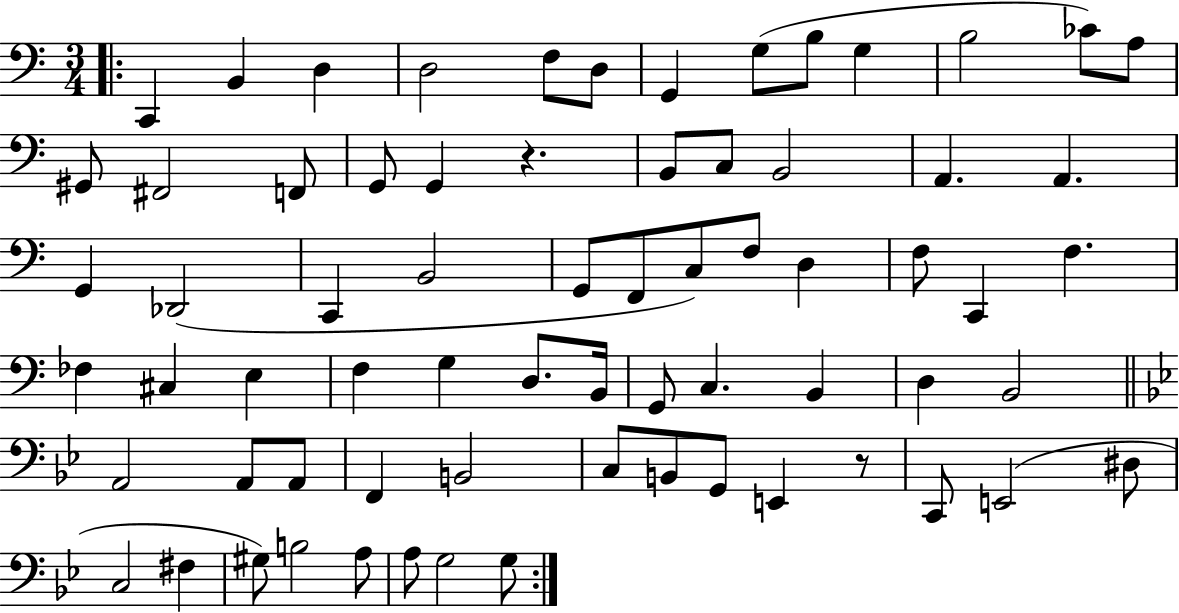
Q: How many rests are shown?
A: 2